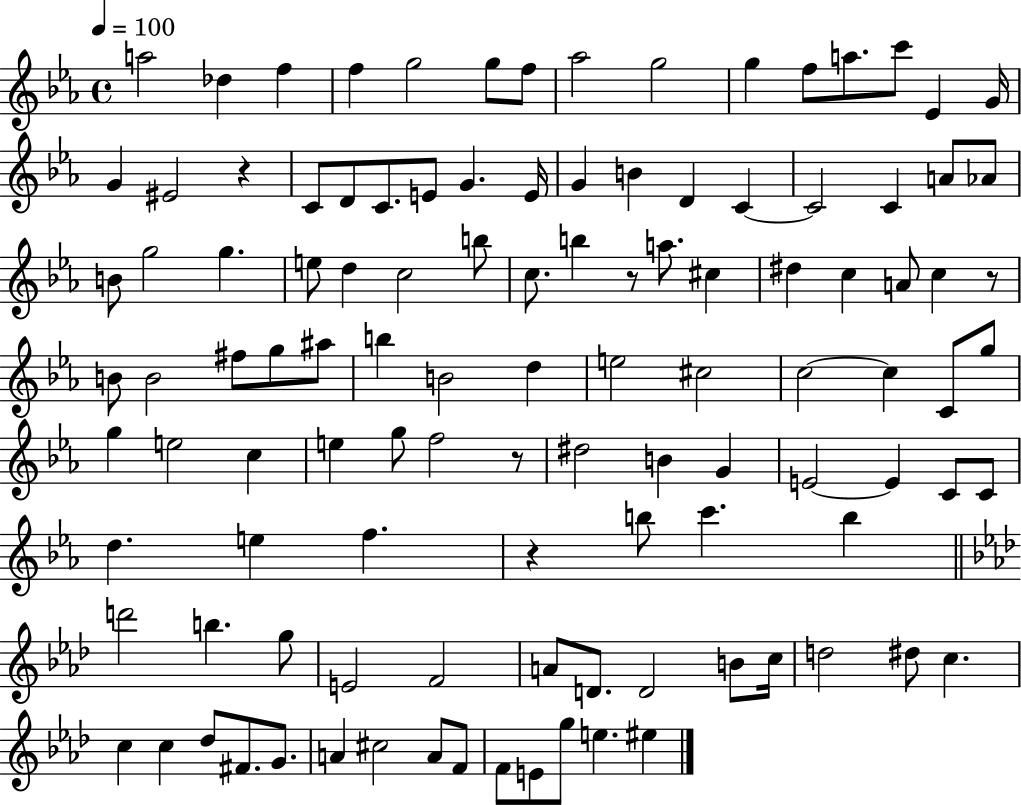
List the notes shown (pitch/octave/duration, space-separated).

A5/h Db5/q F5/q F5/q G5/h G5/e F5/e Ab5/h G5/h G5/q F5/e A5/e. C6/e Eb4/q G4/s G4/q E#4/h R/q C4/e D4/e C4/e. E4/e G4/q. E4/s G4/q B4/q D4/q C4/q C4/h C4/q A4/e Ab4/e B4/e G5/h G5/q. E5/e D5/q C5/h B5/e C5/e. B5/q R/e A5/e. C#5/q D#5/q C5/q A4/e C5/q R/e B4/e B4/h F#5/e G5/e A#5/e B5/q B4/h D5/q E5/h C#5/h C5/h C5/q C4/e G5/e G5/q E5/h C5/q E5/q G5/e F5/h R/e D#5/h B4/q G4/q E4/h E4/q C4/e C4/e D5/q. E5/q F5/q. R/q B5/e C6/q. B5/q D6/h B5/q. G5/e E4/h F4/h A4/e D4/e. D4/h B4/e C5/s D5/h D#5/e C5/q. C5/q C5/q Db5/e F#4/e. G4/e. A4/q C#5/h A4/e F4/e F4/e E4/e G5/e E5/q. E#5/q